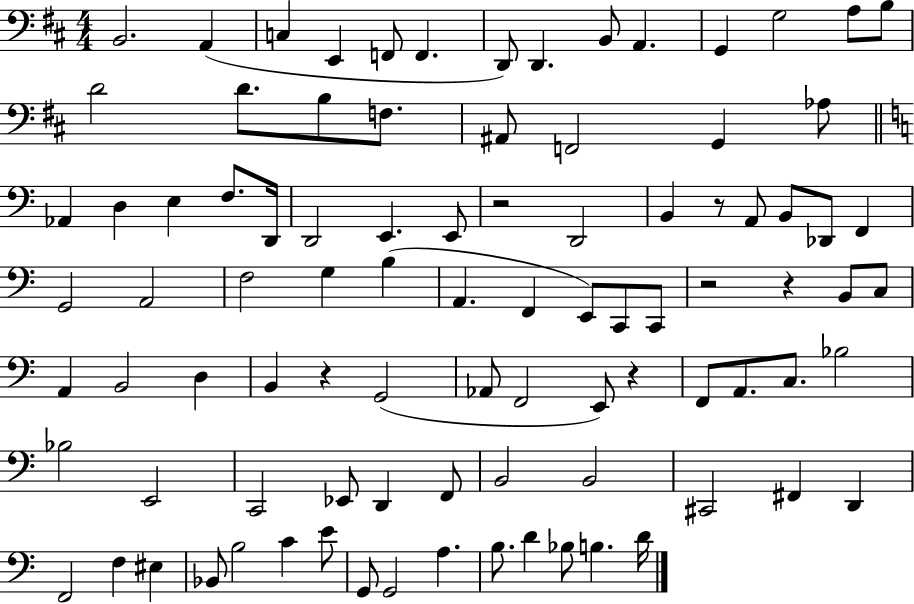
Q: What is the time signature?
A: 4/4